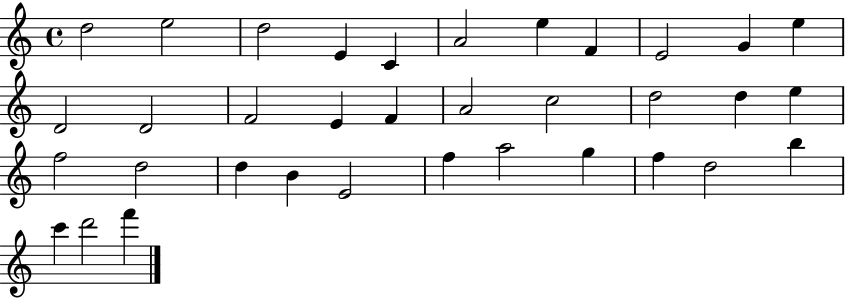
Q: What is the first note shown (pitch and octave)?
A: D5